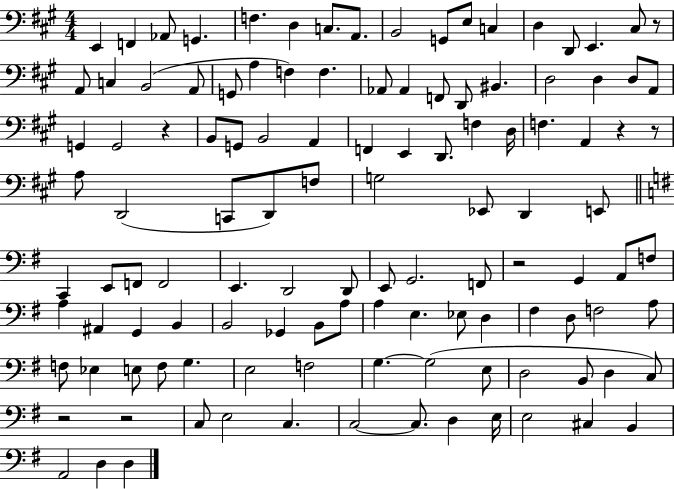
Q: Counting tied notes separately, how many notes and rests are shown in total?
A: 118